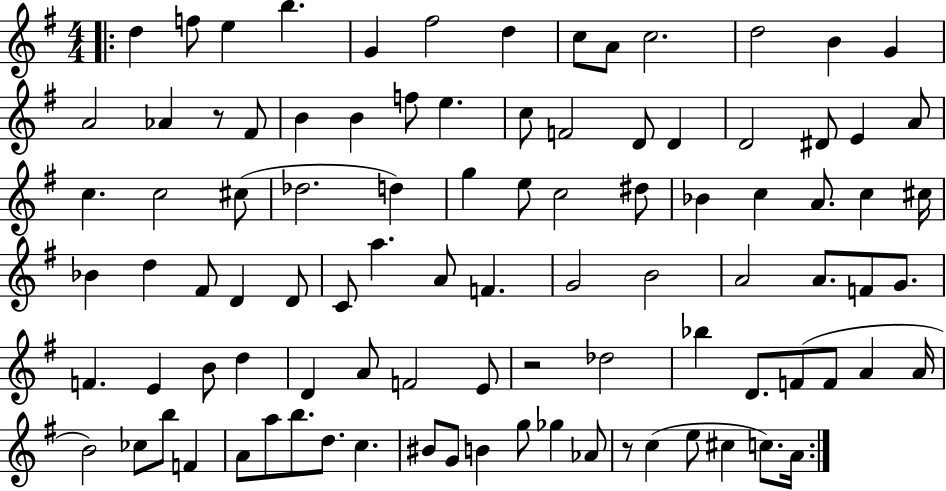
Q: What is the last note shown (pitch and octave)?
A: A4